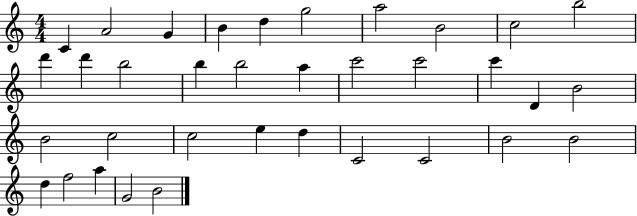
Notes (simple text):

C4/q A4/h G4/q B4/q D5/q G5/h A5/h B4/h C5/h B5/h D6/q D6/q B5/h B5/q B5/h A5/q C6/h C6/h C6/q D4/q B4/h B4/h C5/h C5/h E5/q D5/q C4/h C4/h B4/h B4/h D5/q F5/h A5/q G4/h B4/h